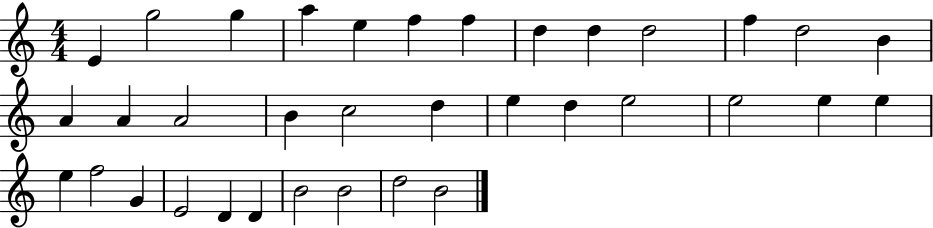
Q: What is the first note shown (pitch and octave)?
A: E4